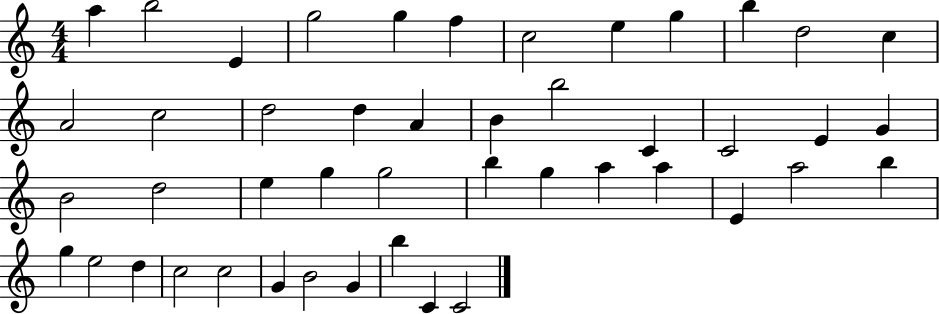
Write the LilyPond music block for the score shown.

{
  \clef treble
  \numericTimeSignature
  \time 4/4
  \key c \major
  a''4 b''2 e'4 | g''2 g''4 f''4 | c''2 e''4 g''4 | b''4 d''2 c''4 | \break a'2 c''2 | d''2 d''4 a'4 | b'4 b''2 c'4 | c'2 e'4 g'4 | \break b'2 d''2 | e''4 g''4 g''2 | b''4 g''4 a''4 a''4 | e'4 a''2 b''4 | \break g''4 e''2 d''4 | c''2 c''2 | g'4 b'2 g'4 | b''4 c'4 c'2 | \break \bar "|."
}